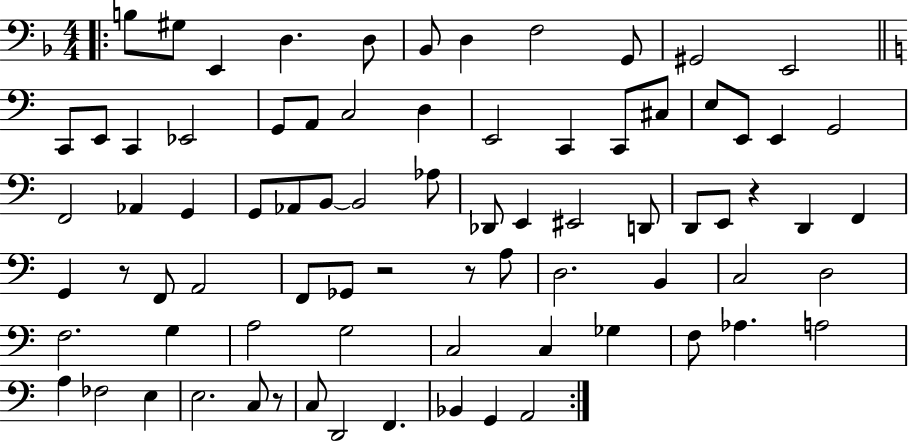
B3/e G#3/e E2/q D3/q. D3/e Bb2/e D3/q F3/h G2/e G#2/h E2/h C2/e E2/e C2/q Eb2/h G2/e A2/e C3/h D3/q E2/h C2/q C2/e C#3/e E3/e E2/e E2/q G2/h F2/h Ab2/q G2/q G2/e Ab2/e B2/e B2/h Ab3/e Db2/e E2/q E#2/h D2/e D2/e E2/e R/q D2/q F2/q G2/q R/e F2/e A2/h F2/e Gb2/e R/h R/e A3/e D3/h. B2/q C3/h D3/h F3/h. G3/q A3/h G3/h C3/h C3/q Gb3/q F3/e Ab3/q. A3/h A3/q Fb3/h E3/q E3/h. C3/e R/e C3/e D2/h F2/q. Bb2/q G2/q A2/h